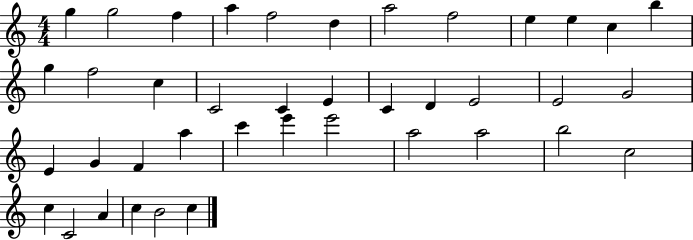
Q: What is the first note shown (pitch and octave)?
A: G5